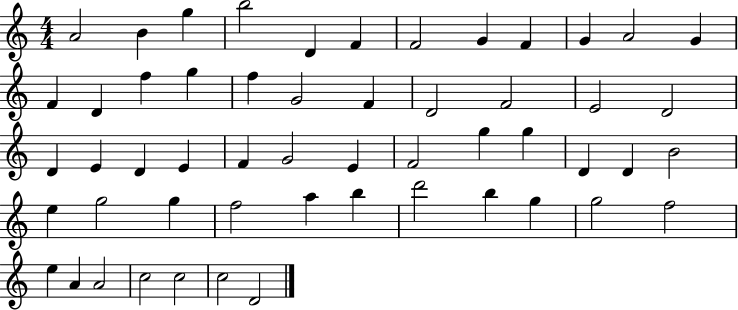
X:1
T:
M:4/4
L:1/8
K:C
A4 B2 g2 | b4 D2 F2 | F4 G2 F2 | G2 A4 G2 |
F2 D2 f2 g2 | f2 G4 F2 | D4 F4 | E4 D4 |
D2 E2 D2 E2 | F2 G4 E2 | F4 g2 g2 | D2 D2 B4 |
e2 g4 g2 | f4 a2 b2 | d'4 b2 g2 | g4 f4 |
e2 A2 A4 | c4 c4 | c4 D4 |]